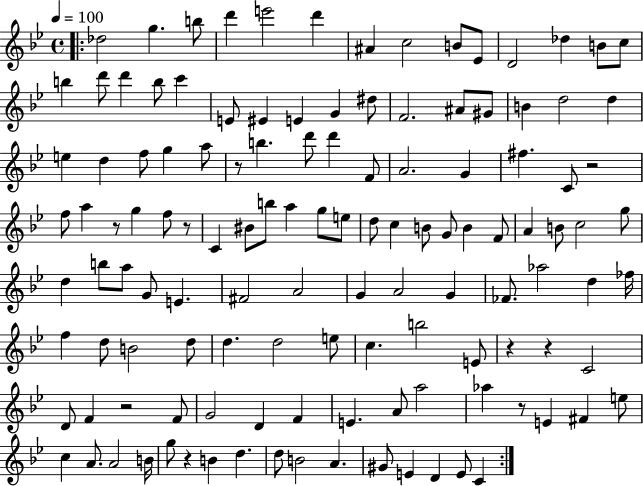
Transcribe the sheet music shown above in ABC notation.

X:1
T:
M:C
L:1/8
Q:1/4=100
K:Bb
|: _d4 g3 =b | d'2 =e'4 d'2 | ^A2 c4 =B E | D4 _d2 =B c |
=b2 d' d'2 =b c'2 | =E ^E2 =E2 G2 ^d | F6 ^A ^G | =B2 d4 d2 |
=e2 d2 f g2 a | z =b3 d' d'2 F | A6 G2 | ^f3 C z4 |
f a2 z g2 f z | C2 ^B =b a2 g =e | d c2 =B G =B2 F | A2 =B c4 g |
d2 =b a G =E3 | ^F4 A4 | G2 A4 G2 | _F3/2 _a4 d2 _f/2 |
f2 d =B4 d | d3 d4 =e | c3 =b4 =E | z2 z2 C4 |
D F2 z4 F | G4 D2 F2 | =E3 A a4 | _a2 z =E2 ^F2 =e |
c2 A3/2 A4 =B/2 | g z2 =B2 d3 | d =B4 A3 | ^G =E2 D2 =E C2 :|